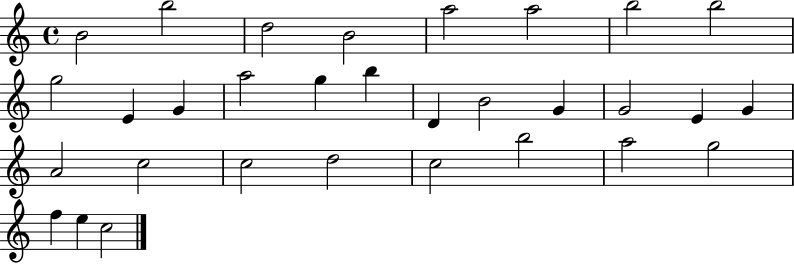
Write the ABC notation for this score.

X:1
T:
M:C
L:1/8
K:C
B4 b4 | d4 B4 | a4 a4 | b4 b4 |
g4 E2 G2 | a4 g2 b2 | D2 B4 G2 | G4 E2 G2 |
A4 c4 | c4 d4 | c4 b4 | a4 g4 |
f2 e2 c4 |]